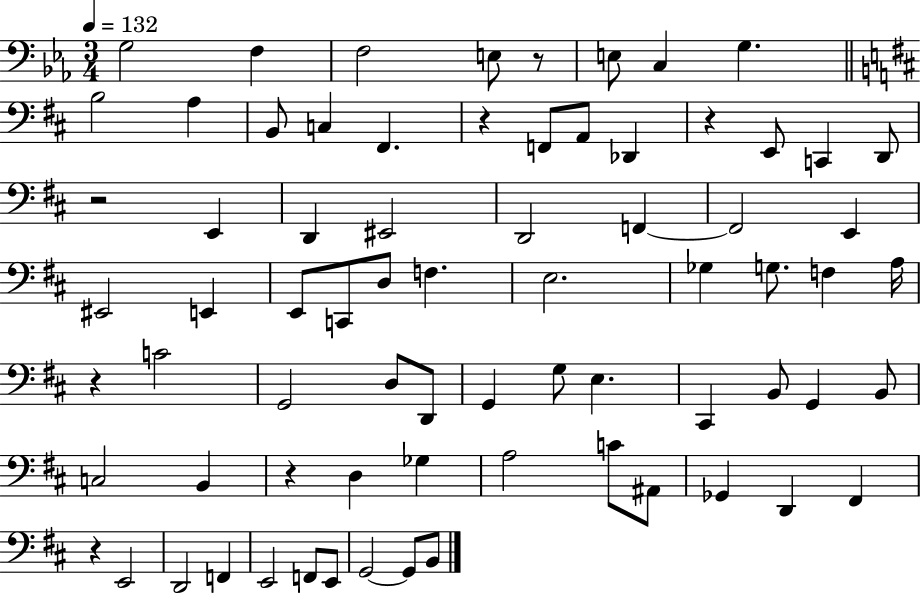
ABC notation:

X:1
T:
M:3/4
L:1/8
Q:1/4=132
K:Eb clef=bass
G,4 F,2 | F,4 =E, z | =E, C,2 G,3 ||
K:D clef=bass
B,4 A,2 | B,, =C,2 F,,3 | z2 =F,, A,, _D,,2 | z2 E,, =C,,2 D,, |
z4 E,,2 | D,,2 ^E,,4 | D,,4 =F,,2- | =F,,4 E,,2 |
^E,,4 =E,,2 | E,, =C,, D, =F,3 | E,6 | _G,2 =G,3/2 =F,2 A,/2 |
z2 =C4 | G,,4 D, D,, | G,,2 G, E,3 | C,,2 B,, G,,2 B,, |
=C,4 B,,2 | z2 D,2 _G,2 | A,4 =C ^A,, | _G,,2 D,,2 F,,2 |
z2 E,,4 | D,,4 =F,,2 | E,,4 =F,, E,, | G,,4- G,, B,, |]